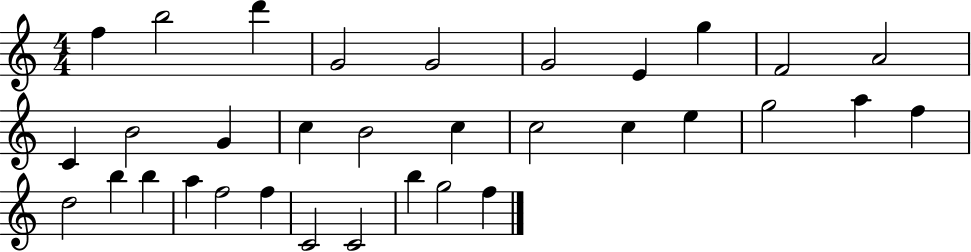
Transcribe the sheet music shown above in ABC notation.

X:1
T:
M:4/4
L:1/8
K:C
f2 b4 d'2 | G4 G4 | G4 E2 g2 | F4 A4 |
C2 B4 G2 | c2 B4 c2 | c4 c2 e2 | g4 a2 f2 |
d4 b2 b2 | a2 f4 f2 | C4 C4 | b2 g4 f2 |]